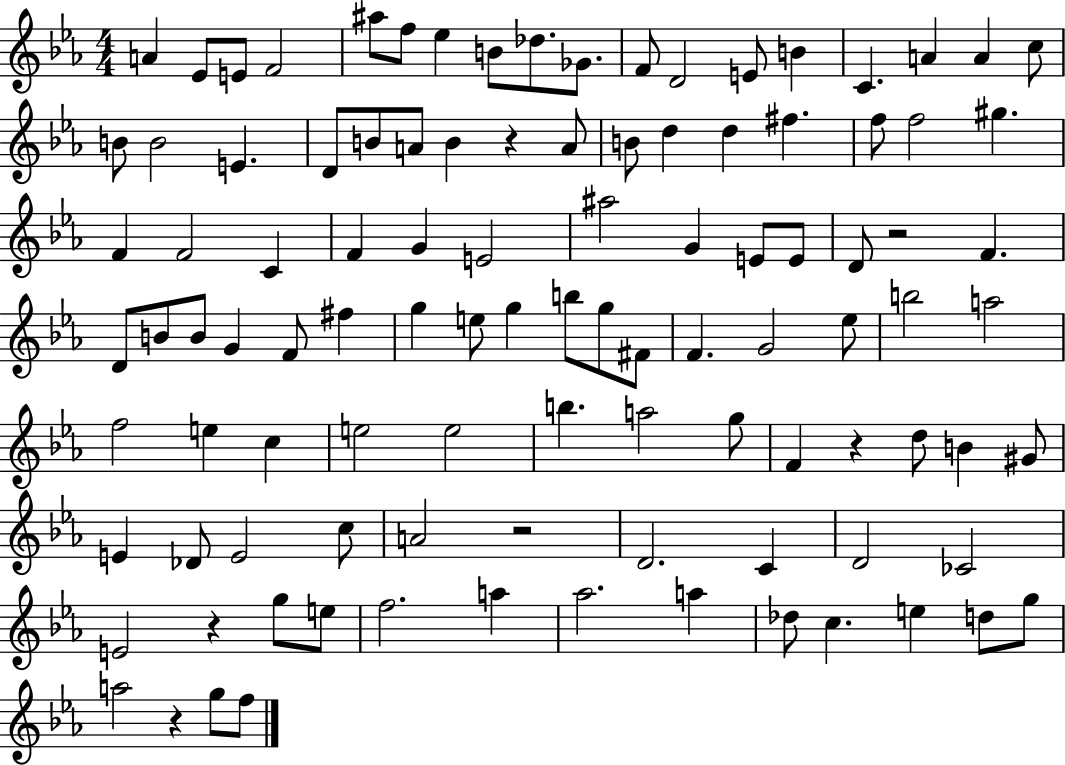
{
  \clef treble
  \numericTimeSignature
  \time 4/4
  \key ees \major
  a'4 ees'8 e'8 f'2 | ais''8 f''8 ees''4 b'8 des''8. ges'8. | f'8 d'2 e'8 b'4 | c'4. a'4 a'4 c''8 | \break b'8 b'2 e'4. | d'8 b'8 a'8 b'4 r4 a'8 | b'8 d''4 d''4 fis''4. | f''8 f''2 gis''4. | \break f'4 f'2 c'4 | f'4 g'4 e'2 | ais''2 g'4 e'8 e'8 | d'8 r2 f'4. | \break d'8 b'8 b'8 g'4 f'8 fis''4 | g''4 e''8 g''4 b''8 g''8 fis'8 | f'4. g'2 ees''8 | b''2 a''2 | \break f''2 e''4 c''4 | e''2 e''2 | b''4. a''2 g''8 | f'4 r4 d''8 b'4 gis'8 | \break e'4 des'8 e'2 c''8 | a'2 r2 | d'2. c'4 | d'2 ces'2 | \break e'2 r4 g''8 e''8 | f''2. a''4 | aes''2. a''4 | des''8 c''4. e''4 d''8 g''8 | \break a''2 r4 g''8 f''8 | \bar "|."
}